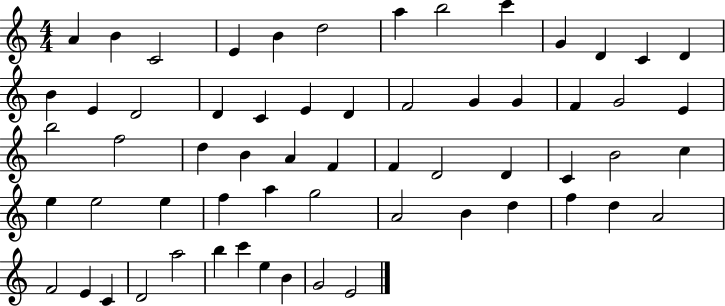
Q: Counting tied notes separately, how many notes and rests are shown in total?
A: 61